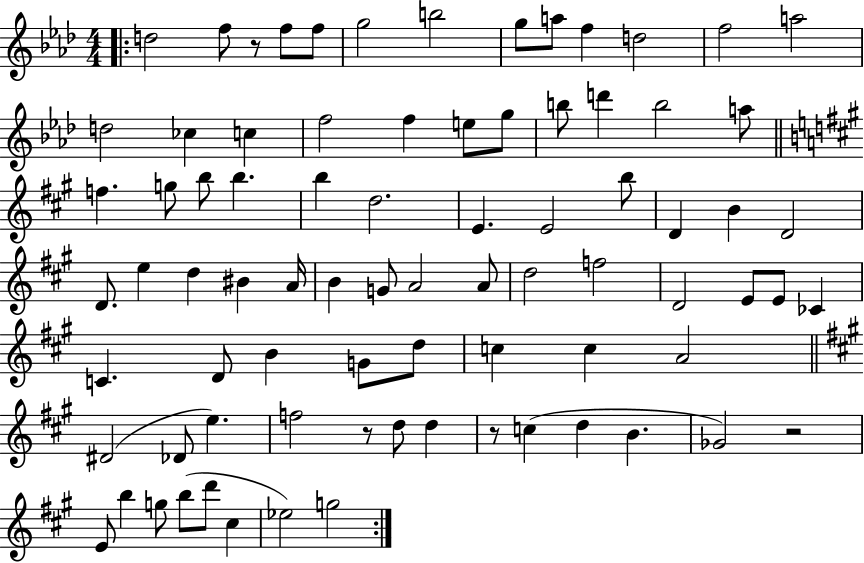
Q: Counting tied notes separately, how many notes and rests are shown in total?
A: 80